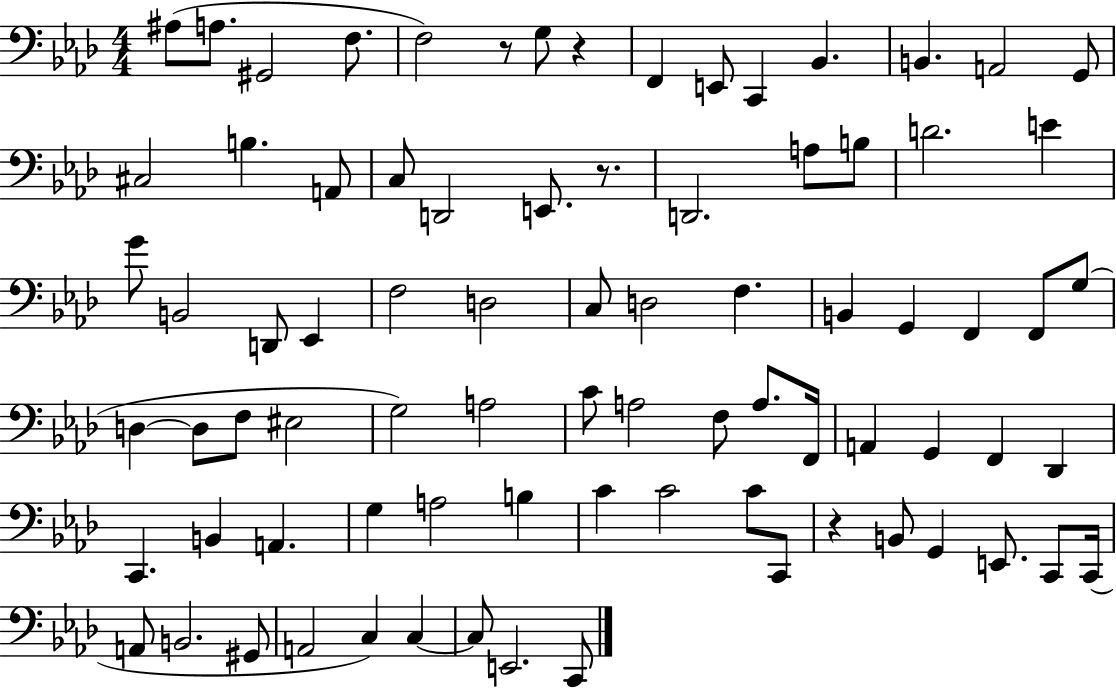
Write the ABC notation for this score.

X:1
T:
M:4/4
L:1/8
K:Ab clef=bass
(^A, =A,3/2 ^G,,4 F,3/2 | F,4) z G, z2 | F,,2 =E,, C,,2 B,,3 | =B,,3 =A,,4 G,, |
^C,4 =B,3 =A,, | C, =D,,4 =E,,3/2 z3/2 | =D,,6 =A, =B, | =D6 =E2 |
G =B,,4 =D,, E,,2 | F,4 =D,4 | C, =D,4 F,3 | =B,,2 G,,2 F,,2 F,, (G, |
=D,2- =D, F, ^E,4 | G,4) =A,4 | C =A,4 F, =A,3/2 F,,/2 | =A,,2 G,,2 F,,2 D,,2 |
C,,3 =B,,2 =A,,3 | G,2 =A,4 =B,2 | C2 C4 C C,, | z2 =B,, G,,2 =E,,3/2 C,, (C,,/2 |
=A,, =B,,6 ^G,, | =A,,4 C,2) C,2- | C, =E,,6 C,, |]